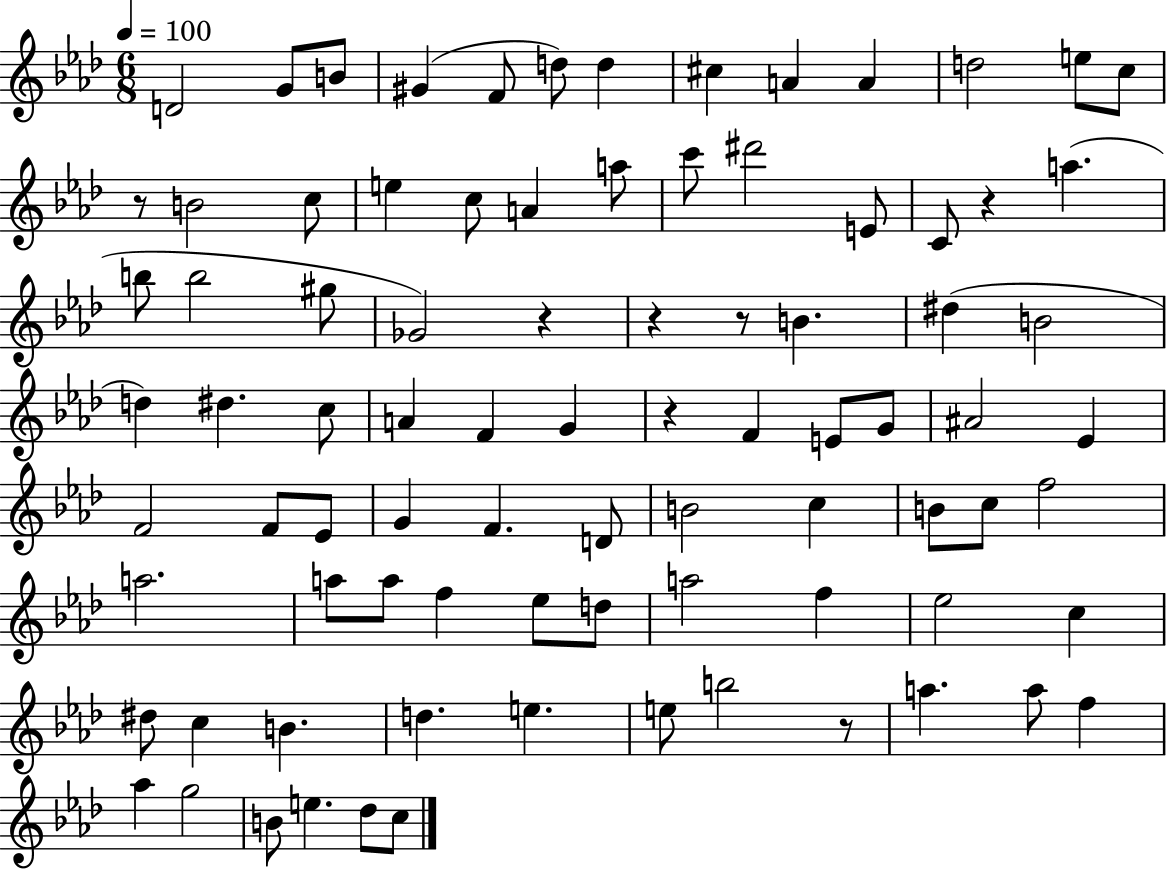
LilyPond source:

{
  \clef treble
  \numericTimeSignature
  \time 6/8
  \key aes \major
  \tempo 4 = 100
  d'2 g'8 b'8 | gis'4( f'8 d''8) d''4 | cis''4 a'4 a'4 | d''2 e''8 c''8 | \break r8 b'2 c''8 | e''4 c''8 a'4 a''8 | c'''8 dis'''2 e'8 | c'8 r4 a''4.( | \break b''8 b''2 gis''8 | ges'2) r4 | r4 r8 b'4. | dis''4( b'2 | \break d''4) dis''4. c''8 | a'4 f'4 g'4 | r4 f'4 e'8 g'8 | ais'2 ees'4 | \break f'2 f'8 ees'8 | g'4 f'4. d'8 | b'2 c''4 | b'8 c''8 f''2 | \break a''2. | a''8 a''8 f''4 ees''8 d''8 | a''2 f''4 | ees''2 c''4 | \break dis''8 c''4 b'4. | d''4. e''4. | e''8 b''2 r8 | a''4. a''8 f''4 | \break aes''4 g''2 | b'8 e''4. des''8 c''8 | \bar "|."
}